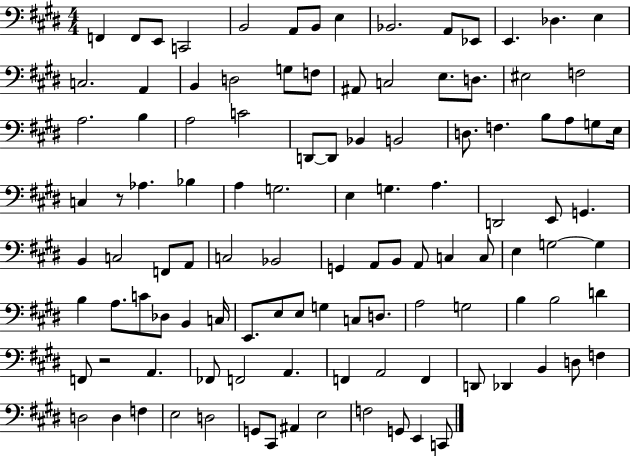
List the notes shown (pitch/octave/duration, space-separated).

F2/q F2/e E2/e C2/h B2/h A2/e B2/e E3/q Bb2/h. A2/e Eb2/e E2/q. Db3/q. E3/q C3/h. A2/q B2/q D3/h G3/e F3/e A#2/e C3/h E3/e. D3/e. E#3/h F3/h A3/h. B3/q A3/h C4/h D2/e D2/e Bb2/q B2/h D3/e. F3/q. B3/e A3/e G3/e E3/s C3/q R/e Ab3/q. Bb3/q A3/q G3/h. E3/q G3/q. A3/q. D2/h E2/e G2/q. B2/q C3/h F2/e A2/e C3/h Bb2/h G2/q A2/e B2/e A2/e C3/q C3/e E3/q G3/h G3/q B3/q A3/e. C4/e Db3/e B2/q C3/s E2/e. E3/e E3/e G3/q C3/e D3/e. A3/h G3/h B3/q B3/h D4/q F2/e R/h A2/q. Fb2/e F2/h A2/q. F2/q A2/h F2/q D2/e Db2/q B2/q D3/e F3/q D3/h D3/q F3/q E3/h D3/h G2/e C#2/e A#2/q E3/h F3/h G2/e E2/q C2/e